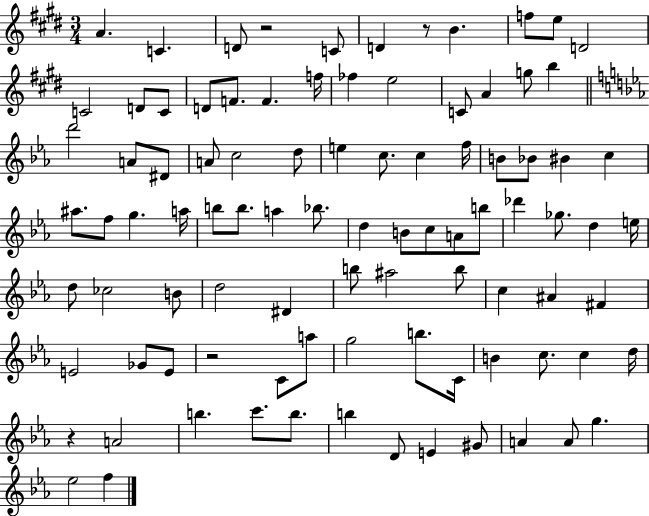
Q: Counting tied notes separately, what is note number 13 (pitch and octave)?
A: D4